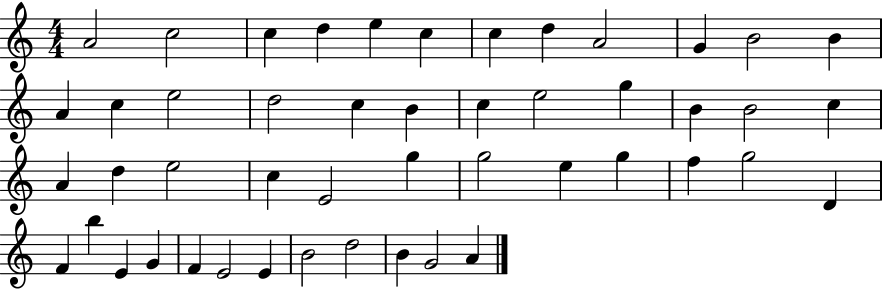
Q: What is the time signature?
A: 4/4